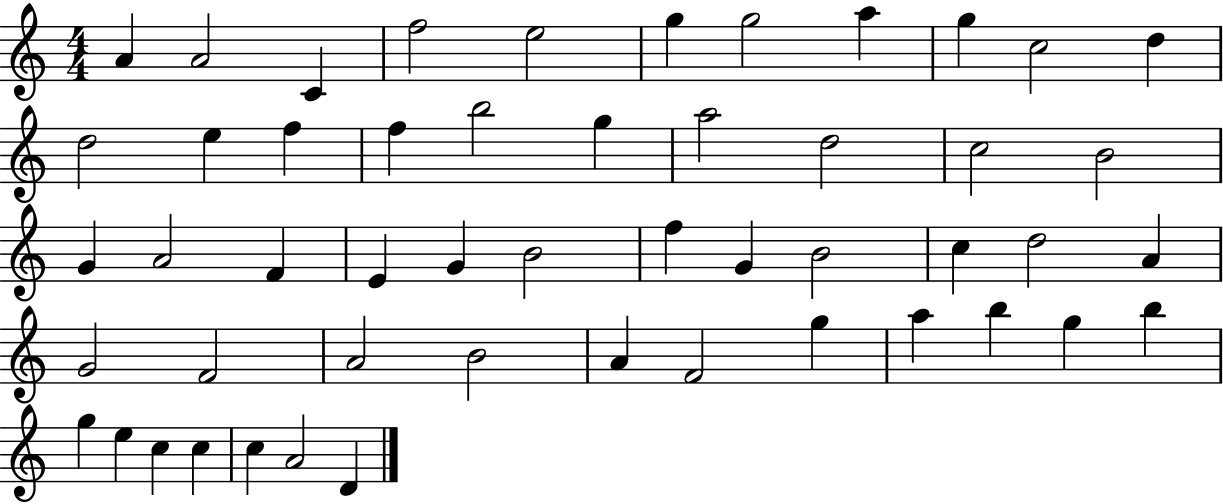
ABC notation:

X:1
T:
M:4/4
L:1/8
K:C
A2 A4 C2 | f4 e4 | g2 g4 a2 | g2 c4 d2 |
d4 e2 f2 | f2 b4 g2 | a4 d4 | c4 B4 |
G2 A4 F2 | E2 G2 B4 | f2 G2 B4 | c2 d4 A2 |
G4 F4 | A4 B4 | A2 F4 g2 | a2 b2 g2 b2 |
g2 e2 c2 c2 | c2 A4 D2 |]